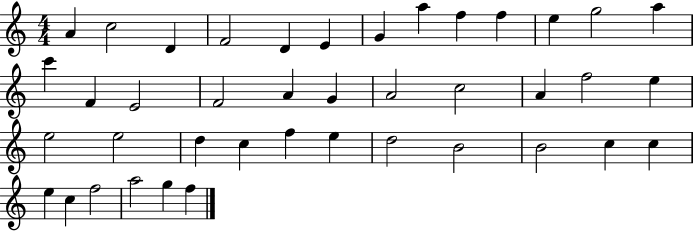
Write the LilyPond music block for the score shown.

{
  \clef treble
  \numericTimeSignature
  \time 4/4
  \key c \major
  a'4 c''2 d'4 | f'2 d'4 e'4 | g'4 a''4 f''4 f''4 | e''4 g''2 a''4 | \break c'''4 f'4 e'2 | f'2 a'4 g'4 | a'2 c''2 | a'4 f''2 e''4 | \break e''2 e''2 | d''4 c''4 f''4 e''4 | d''2 b'2 | b'2 c''4 c''4 | \break e''4 c''4 f''2 | a''2 g''4 f''4 | \bar "|."
}